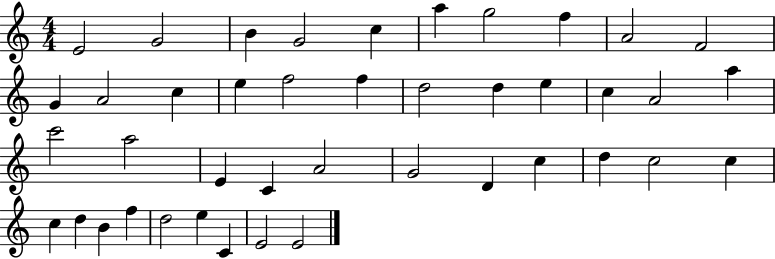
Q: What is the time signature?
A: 4/4